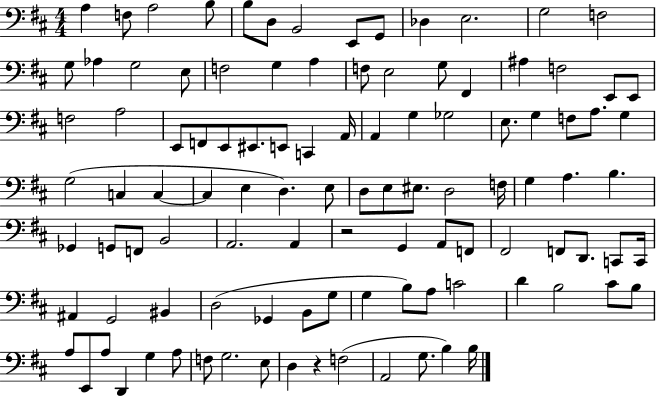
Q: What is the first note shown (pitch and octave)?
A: A3